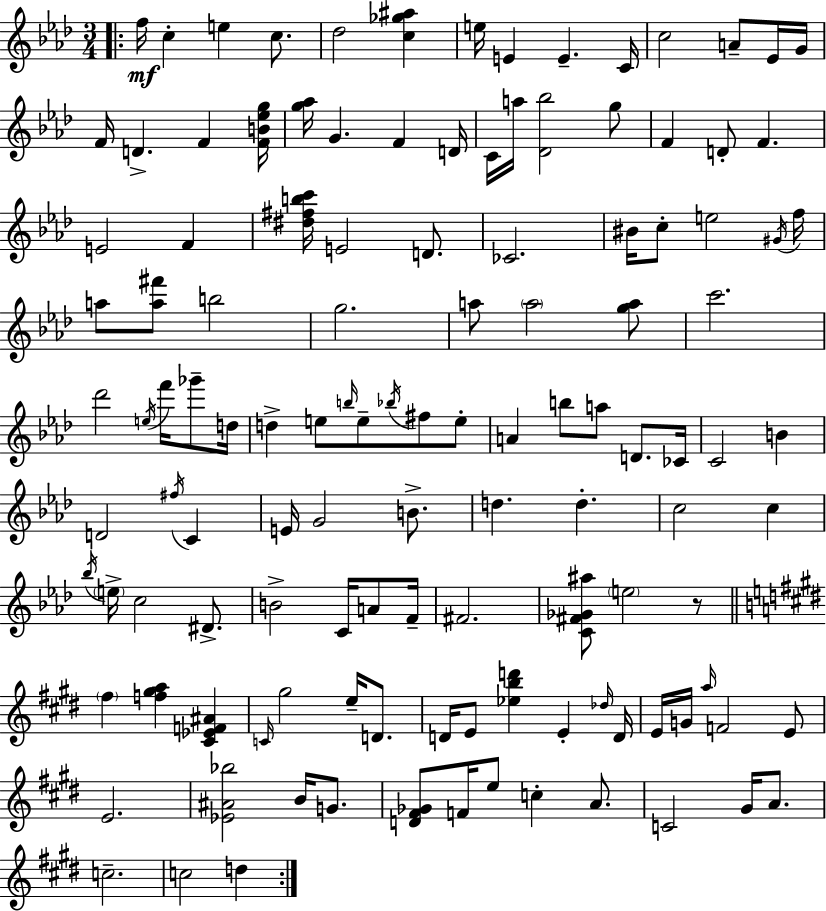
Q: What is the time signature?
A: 3/4